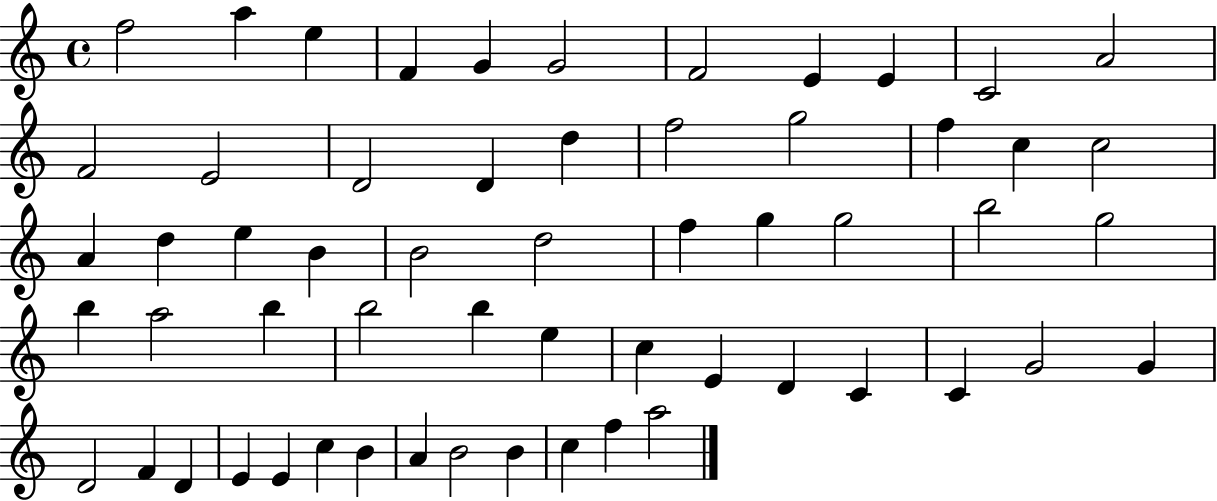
X:1
T:
M:C
L:1/8
K:C
f4 a2 e2 | F2 G2 G4 | F4 E2 E2 | C4 A4 |
F4 E4 | D4 D2 d2 | f4 g4 | f2 c2 c4 |
A2 d2 e2 B2 | B4 d4 | f2 g2 g4 | b4 g4 |
b2 a4 b2 | b4 b2 e2 | c2 E2 D2 C2 | C2 G4 G2 |
D4 F2 D2 | E2 E2 c2 B2 | A2 B4 B2 | c2 f2 a4 |]